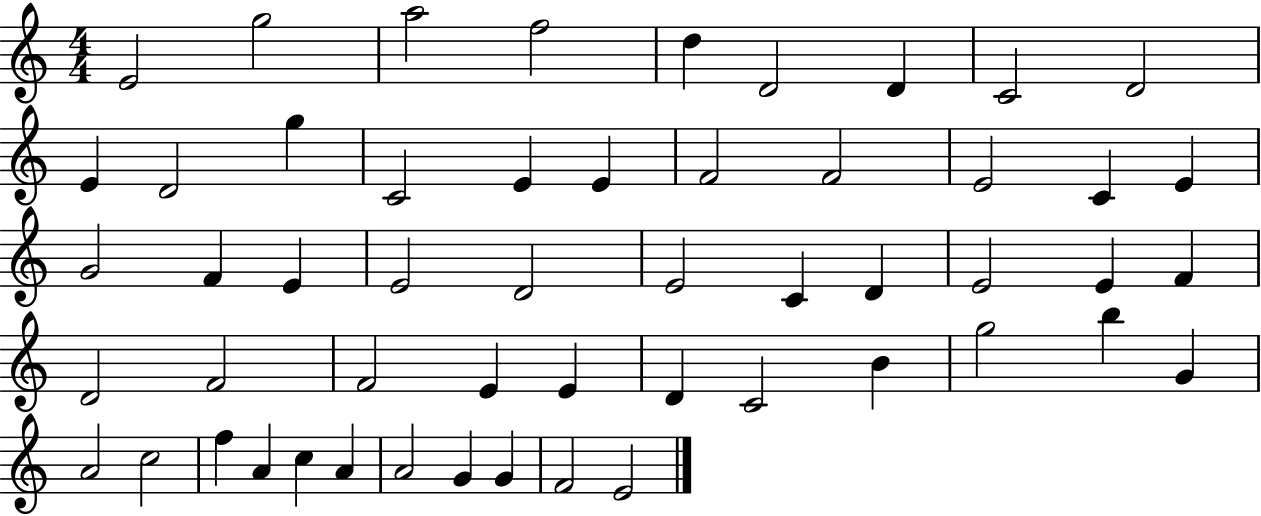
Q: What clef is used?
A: treble